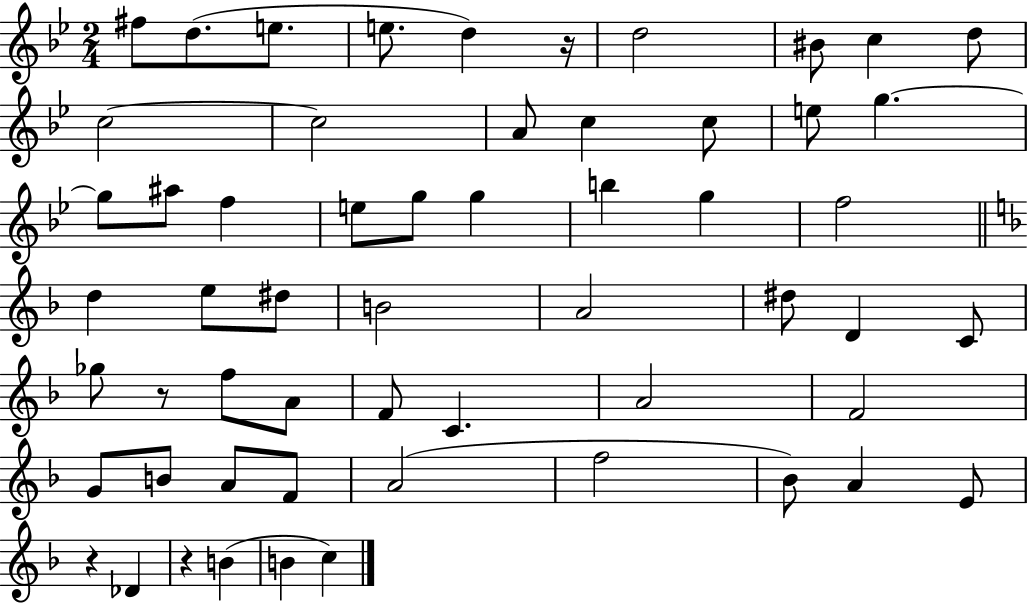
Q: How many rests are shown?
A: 4